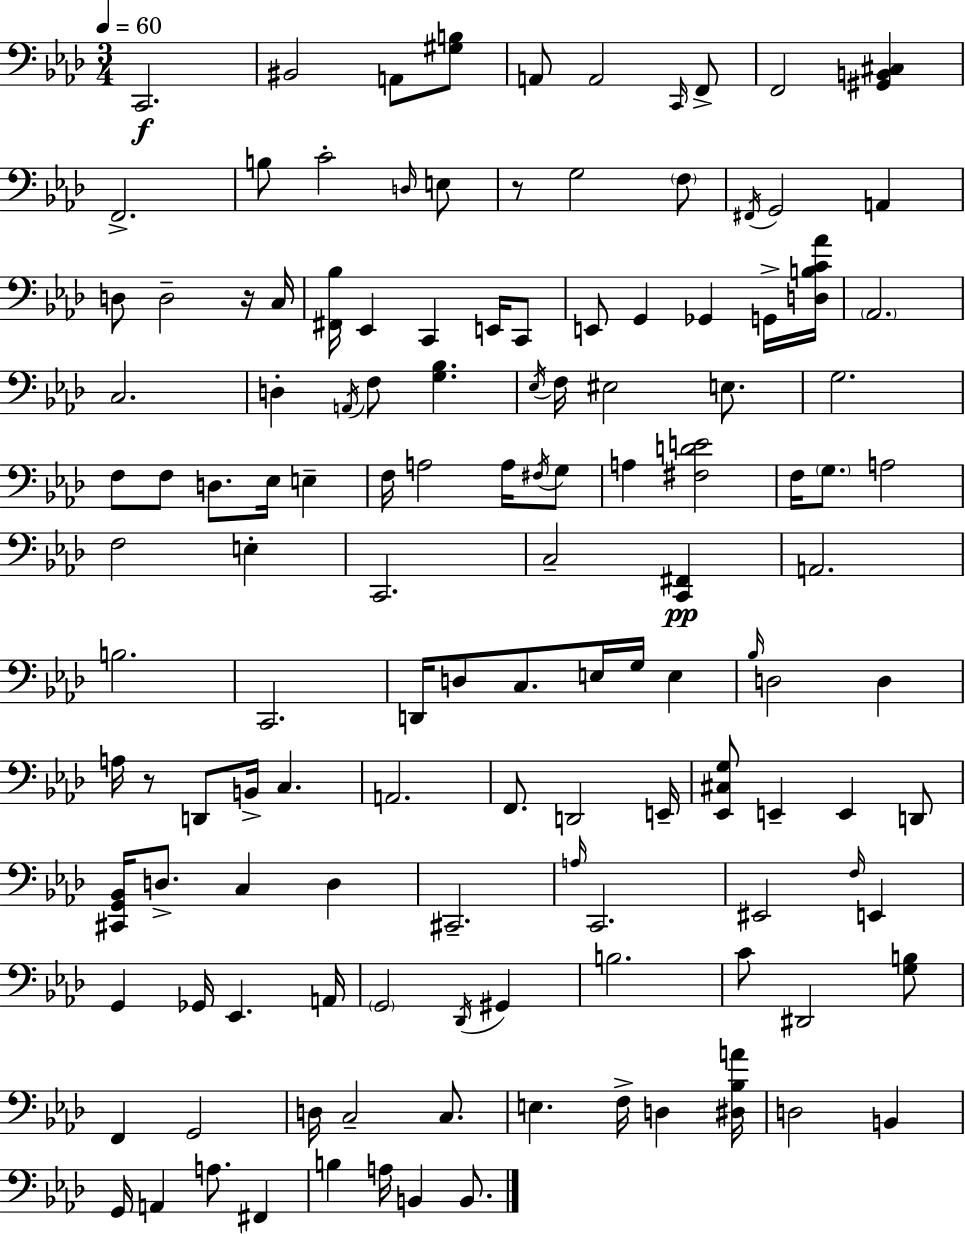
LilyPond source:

{
  \clef bass
  \numericTimeSignature
  \time 3/4
  \key f \minor
  \tempo 4 = 60
  c,2.\f | bis,2 a,8 <gis b>8 | a,8 a,2 \grace { c,16 } f,8-> | f,2 <gis, b, cis>4 | \break f,2.-> | b8 c'2-. \grace { d16 } e8 | r8 g2 \parenthesize f8 | \acciaccatura { fis,16 } g,2 a,4 | \break d8 d2-- r16 c16 | <fis, bes>16 ees,4 c,4 e,16 c,8 | e,8 g,4 ges,4 g,16-> <d b c' aes'>16 | \parenthesize aes,2. | \break c2. | d4-. \acciaccatura { a,16 } f8 <g bes>4. | \acciaccatura { ees16 } f16 eis2 e8. | g2. | \break f8 f8 d8. ees16 e4-- | f16 a2 a16 \acciaccatura { fis16 } g8 | a4 <fis d' e'>2 | f16 \parenthesize g8. a2 | \break f2 e4-. | c,2. | c2-- <c, fis,>4\pp | a,2. | \break b2. | c,2. | d,16 d8 c8. e16 g16 e4 | \grace { bes16 } d2 d4 | \break a16 r8 d,8 b,16-> c4. | a,2. | f,8. d,2 e,16-- | <ees, cis g>8 e,4-- e,4 d,8 | \break <cis, g, bes,>16 d8.-> c4 d4 | cis,2.-- | \grace { a16 } c,2. | eis,2 \grace { f16 } e,4 | \break g,4 ges,16 ees,4. a,16 | \parenthesize g,2 \acciaccatura { des,16 } gis,4 | b2. | c'8 dis,2 <g b>8 | \break f,4 g,2 | d16 c2-- c8. | e4. f16-> d4 <dis bes a'>16 | d2 b,4 | \break g,16 a,4 a8. fis,4 | b4 a16 b,4 b,8. | \bar "|."
}